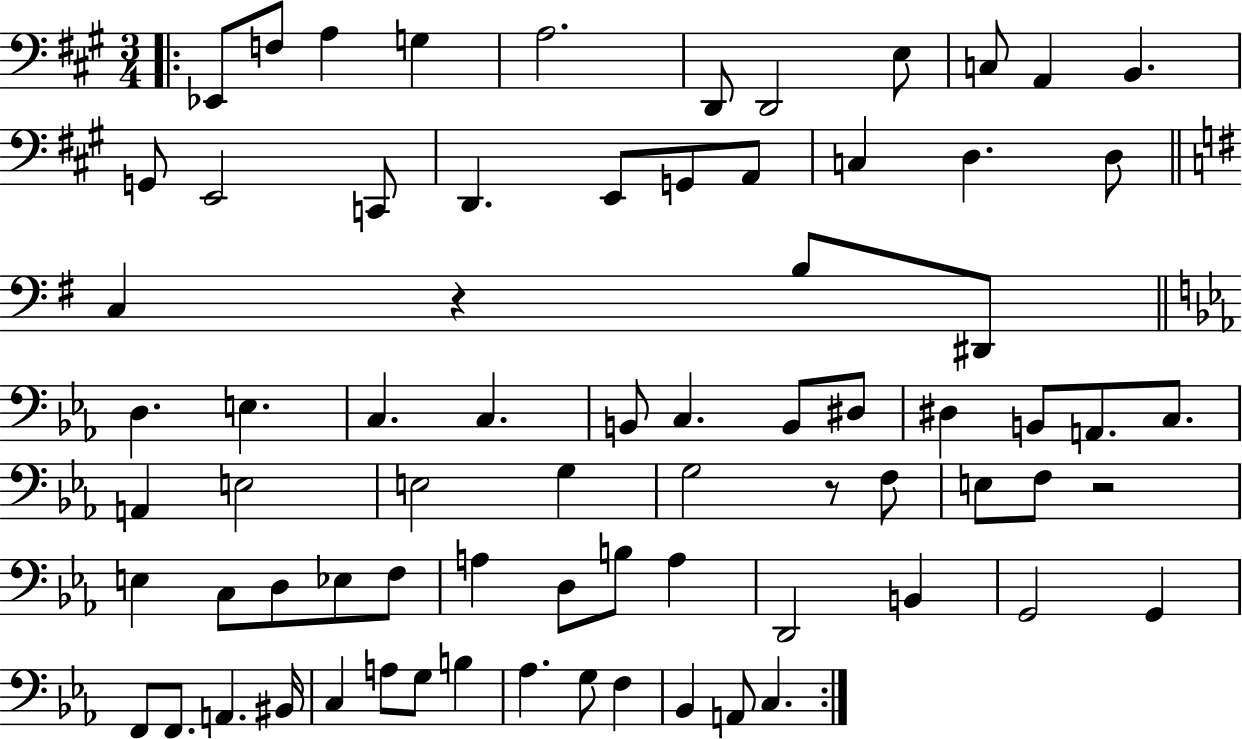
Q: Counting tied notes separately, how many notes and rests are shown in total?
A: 74